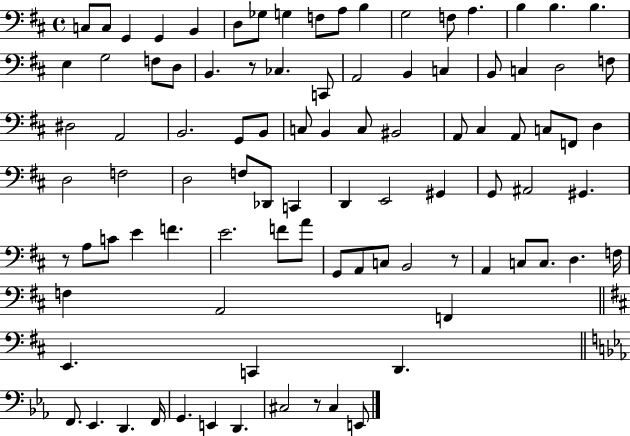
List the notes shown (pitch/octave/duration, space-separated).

C3/e C3/e G2/q G2/q B2/q D3/e Gb3/e G3/q F3/e A3/e B3/q G3/h F3/e A3/q. B3/q B3/q. B3/q. E3/q G3/h F3/e D3/e B2/q. R/e Cb3/q. C2/e A2/h B2/q C3/q B2/e C3/q D3/h F3/e D#3/h A2/h B2/h. G2/e B2/e C3/e B2/q C3/e B#2/h A2/e C#3/q A2/e C3/e F2/e D3/q D3/h F3/h D3/h F3/e Db2/e C2/q D2/q E2/h G#2/q G2/e A#2/h G#2/q. R/e A3/e C4/e E4/q F4/q. E4/h. F4/e A4/e G2/e A2/e C3/e B2/h R/e A2/q C3/e C3/e. D3/q. F3/s F3/q A2/h F2/q E2/q. C2/q D2/q. F2/e. Eb2/q. D2/q. F2/s G2/q. E2/q D2/q. C#3/h R/e C#3/q E2/e